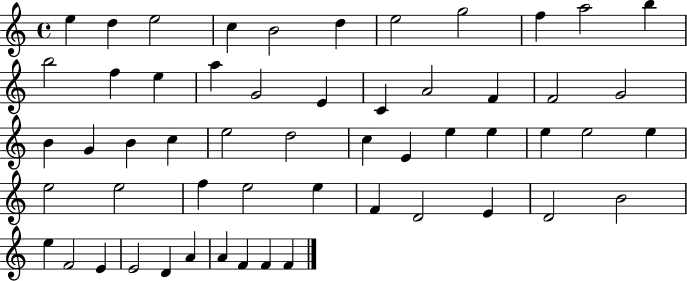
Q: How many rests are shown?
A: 0